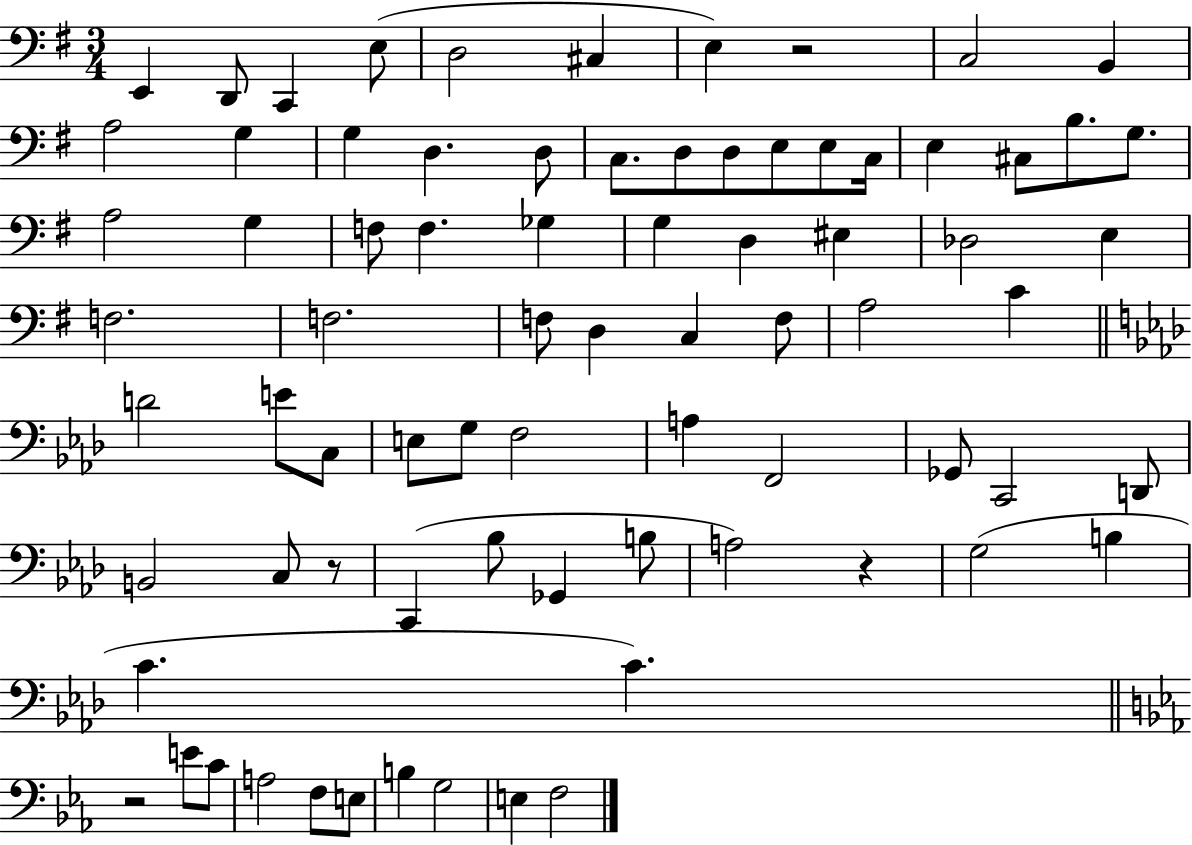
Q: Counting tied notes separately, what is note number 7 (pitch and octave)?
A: E3